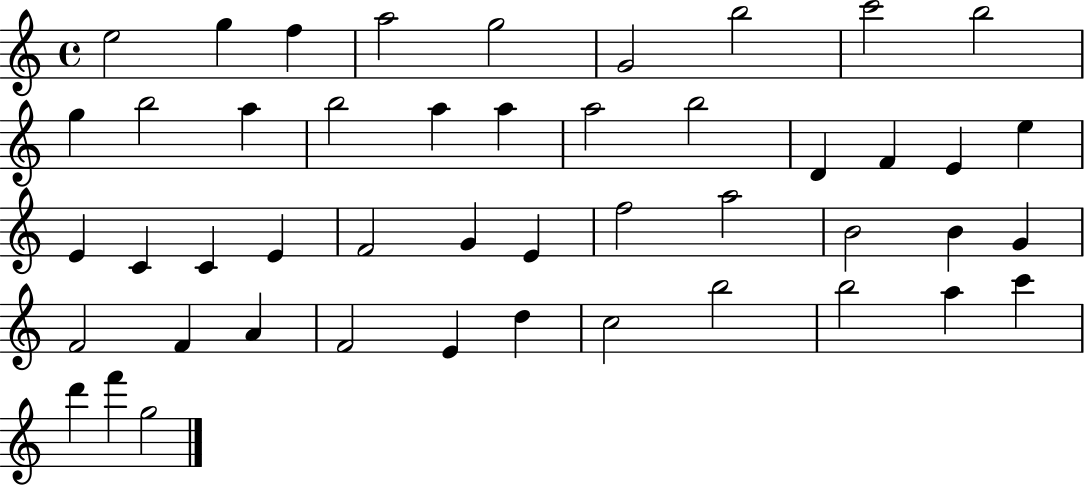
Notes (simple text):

E5/h G5/q F5/q A5/h G5/h G4/h B5/h C6/h B5/h G5/q B5/h A5/q B5/h A5/q A5/q A5/h B5/h D4/q F4/q E4/q E5/q E4/q C4/q C4/q E4/q F4/h G4/q E4/q F5/h A5/h B4/h B4/q G4/q F4/h F4/q A4/q F4/h E4/q D5/q C5/h B5/h B5/h A5/q C6/q D6/q F6/q G5/h